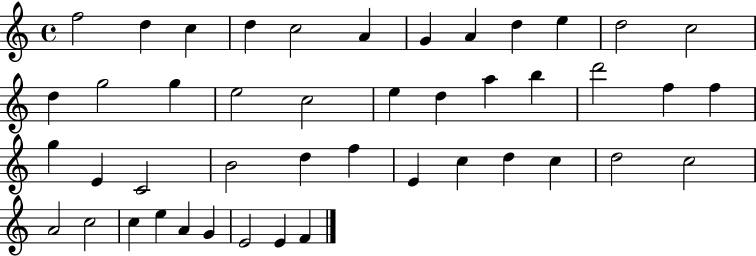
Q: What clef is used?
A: treble